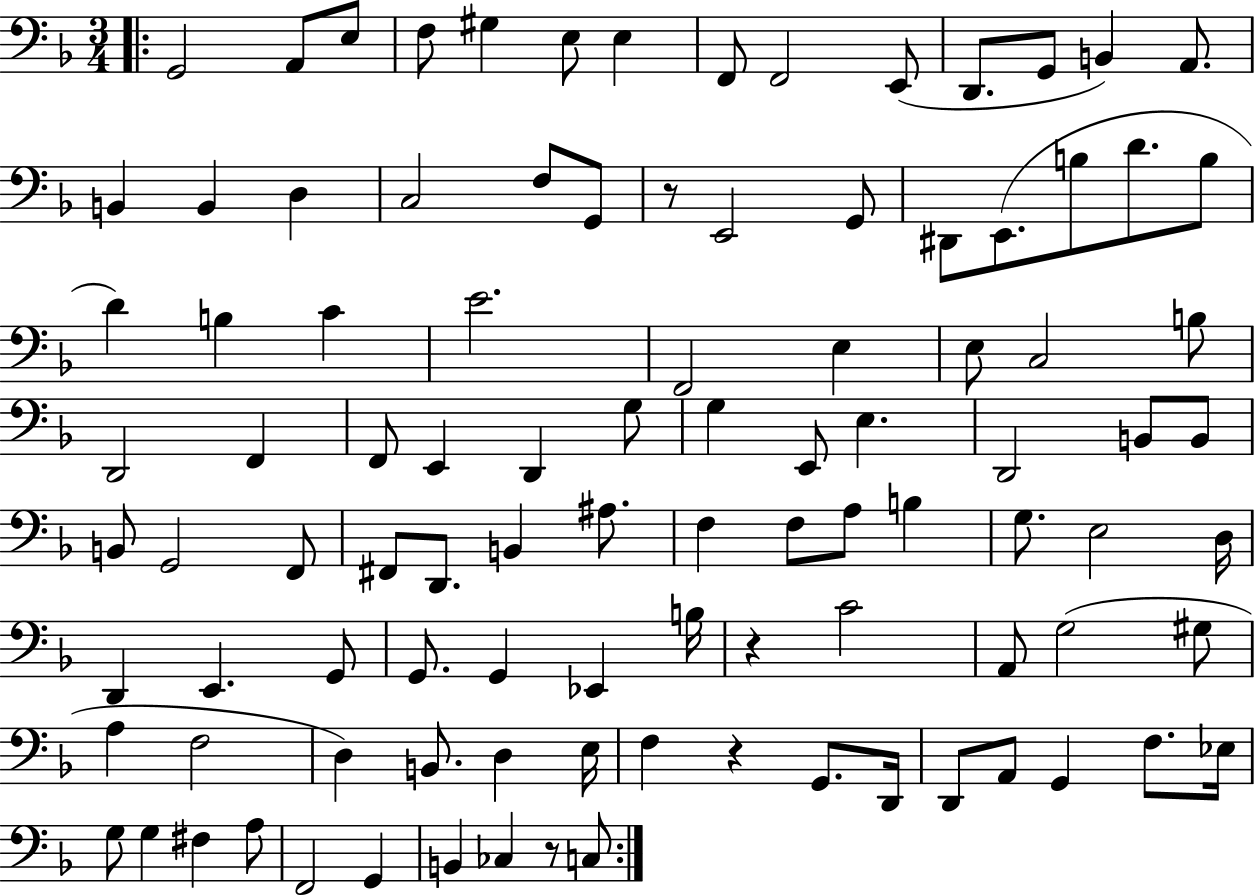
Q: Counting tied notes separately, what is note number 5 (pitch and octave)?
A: G#3